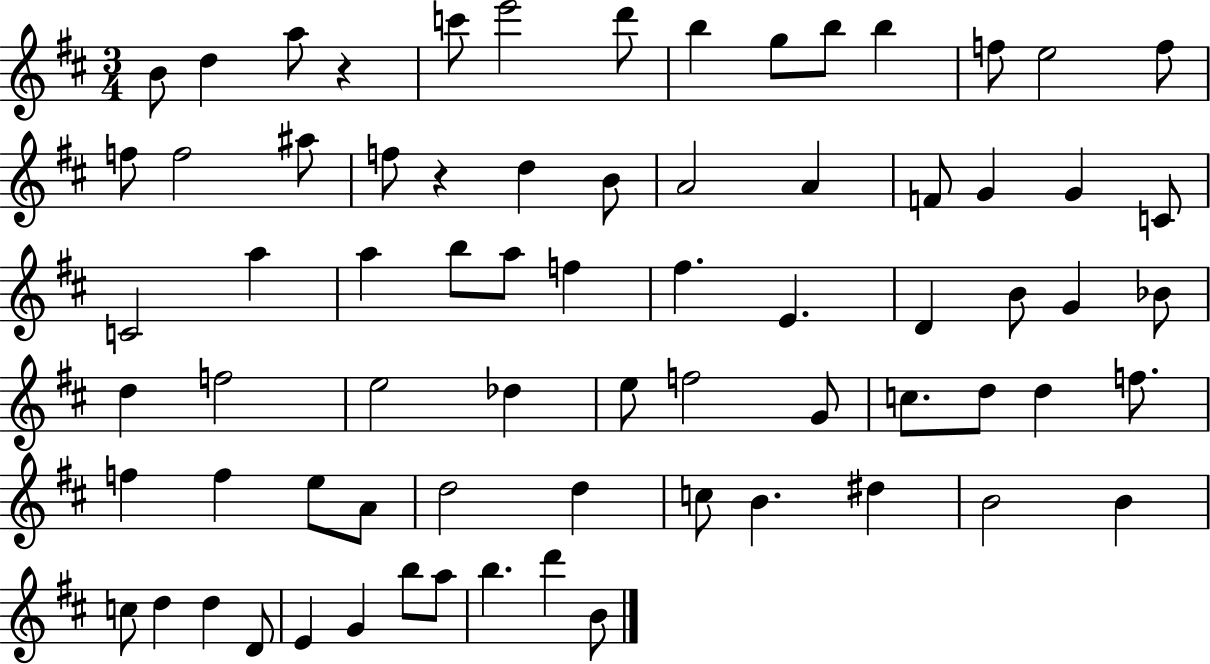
B4/e D5/q A5/e R/q C6/e E6/h D6/e B5/q G5/e B5/e B5/q F5/e E5/h F5/e F5/e F5/h A#5/e F5/e R/q D5/q B4/e A4/h A4/q F4/e G4/q G4/q C4/e C4/h A5/q A5/q B5/e A5/e F5/q F#5/q. E4/q. D4/q B4/e G4/q Bb4/e D5/q F5/h E5/h Db5/q E5/e F5/h G4/e C5/e. D5/e D5/q F5/e. F5/q F5/q E5/e A4/e D5/h D5/q C5/e B4/q. D#5/q B4/h B4/q C5/e D5/q D5/q D4/e E4/q G4/q B5/e A5/e B5/q. D6/q B4/e